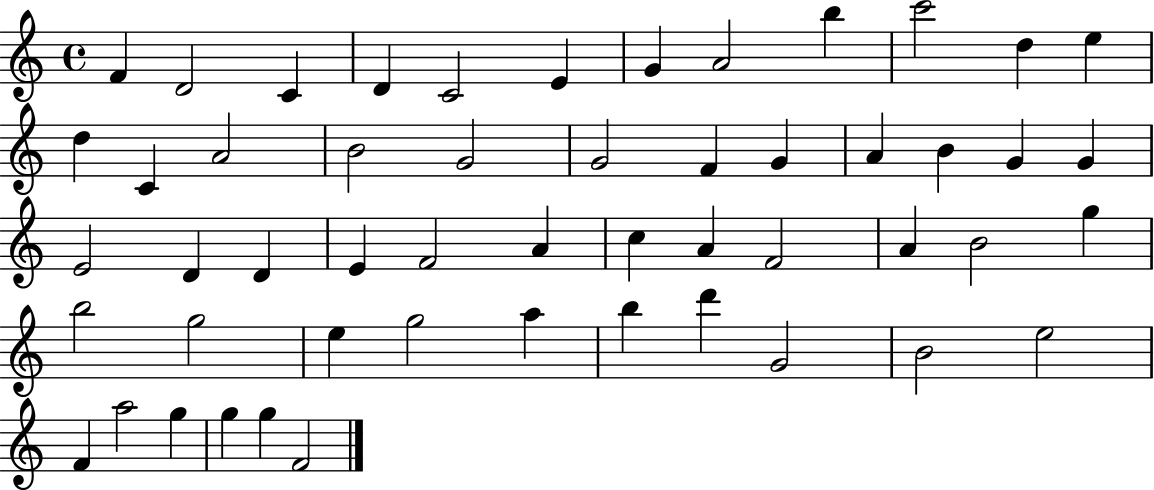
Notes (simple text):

F4/q D4/h C4/q D4/q C4/h E4/q G4/q A4/h B5/q C6/h D5/q E5/q D5/q C4/q A4/h B4/h G4/h G4/h F4/q G4/q A4/q B4/q G4/q G4/q E4/h D4/q D4/q E4/q F4/h A4/q C5/q A4/q F4/h A4/q B4/h G5/q B5/h G5/h E5/q G5/h A5/q B5/q D6/q G4/h B4/h E5/h F4/q A5/h G5/q G5/q G5/q F4/h